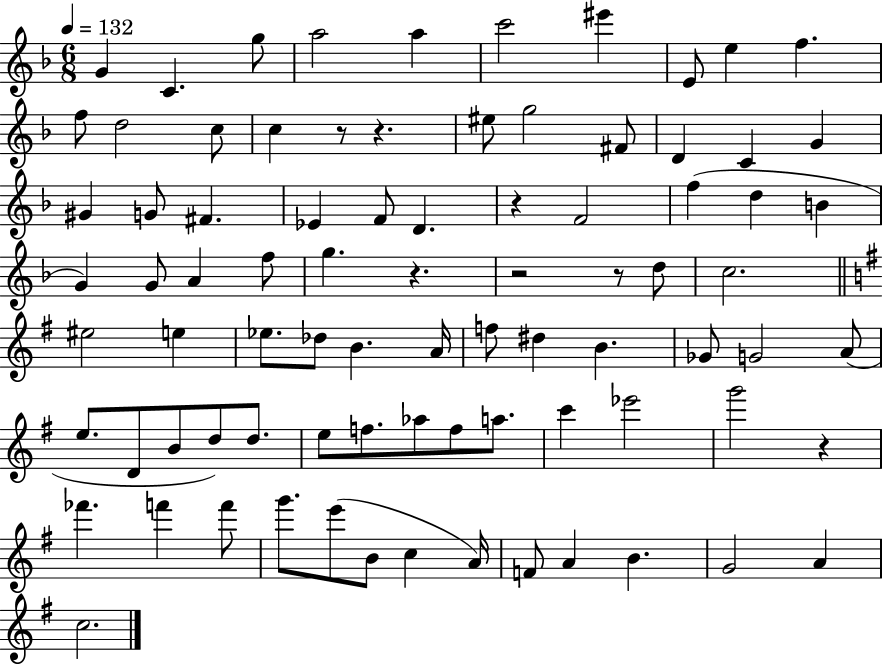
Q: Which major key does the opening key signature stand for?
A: F major